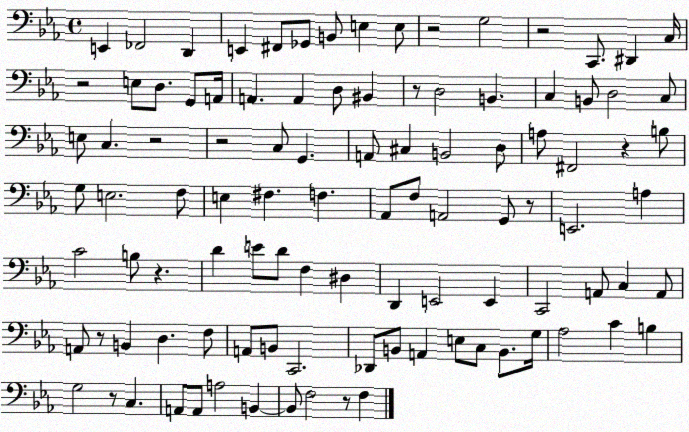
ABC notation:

X:1
T:
M:C
L:1/8
K:Eb clef=bass
=E,,2 _F,,4 D,,2 | =E,,2 ^F,, _G,, =B,, =E,2 =E, | z4 G,4 | z4 C,,3/2 ^D,,2 C,/2 |
z4 =E, D,3/2 G,, =A,,/2 | =A,,3 =A,,2 D, ^B,,2 | z D,4 =B,,3 | C,2 =B,, D,4 C, |
=E, C,3 z4 | z4 C, G,,3 | =A,, ^C,2 =B,,4 D, | =A, ^F,,4 z2 =B, |
G, =E,6 F, | =E,2 ^F,3 =F,3 | A,, F, =A,,4 G,, z | =E,,6 =A,2 |
C4 =B, z3 | D2 =E D F,2 ^D,2 | D,,2 =E,,4 =E,,2 | C,,4 =A,, C,2 =A,, |
=A,, z =B,,2 D,3 F, | =A,, =B,, C,,6 | _D,, =B,, =A,,2 =E, C, =B,,3/2 G,/2 | A,4 C2 =B,2 |
G,4 z C,3 | =A,, =A,, =A,4 =B,,2- | =B,, F,4 z F,2 |]